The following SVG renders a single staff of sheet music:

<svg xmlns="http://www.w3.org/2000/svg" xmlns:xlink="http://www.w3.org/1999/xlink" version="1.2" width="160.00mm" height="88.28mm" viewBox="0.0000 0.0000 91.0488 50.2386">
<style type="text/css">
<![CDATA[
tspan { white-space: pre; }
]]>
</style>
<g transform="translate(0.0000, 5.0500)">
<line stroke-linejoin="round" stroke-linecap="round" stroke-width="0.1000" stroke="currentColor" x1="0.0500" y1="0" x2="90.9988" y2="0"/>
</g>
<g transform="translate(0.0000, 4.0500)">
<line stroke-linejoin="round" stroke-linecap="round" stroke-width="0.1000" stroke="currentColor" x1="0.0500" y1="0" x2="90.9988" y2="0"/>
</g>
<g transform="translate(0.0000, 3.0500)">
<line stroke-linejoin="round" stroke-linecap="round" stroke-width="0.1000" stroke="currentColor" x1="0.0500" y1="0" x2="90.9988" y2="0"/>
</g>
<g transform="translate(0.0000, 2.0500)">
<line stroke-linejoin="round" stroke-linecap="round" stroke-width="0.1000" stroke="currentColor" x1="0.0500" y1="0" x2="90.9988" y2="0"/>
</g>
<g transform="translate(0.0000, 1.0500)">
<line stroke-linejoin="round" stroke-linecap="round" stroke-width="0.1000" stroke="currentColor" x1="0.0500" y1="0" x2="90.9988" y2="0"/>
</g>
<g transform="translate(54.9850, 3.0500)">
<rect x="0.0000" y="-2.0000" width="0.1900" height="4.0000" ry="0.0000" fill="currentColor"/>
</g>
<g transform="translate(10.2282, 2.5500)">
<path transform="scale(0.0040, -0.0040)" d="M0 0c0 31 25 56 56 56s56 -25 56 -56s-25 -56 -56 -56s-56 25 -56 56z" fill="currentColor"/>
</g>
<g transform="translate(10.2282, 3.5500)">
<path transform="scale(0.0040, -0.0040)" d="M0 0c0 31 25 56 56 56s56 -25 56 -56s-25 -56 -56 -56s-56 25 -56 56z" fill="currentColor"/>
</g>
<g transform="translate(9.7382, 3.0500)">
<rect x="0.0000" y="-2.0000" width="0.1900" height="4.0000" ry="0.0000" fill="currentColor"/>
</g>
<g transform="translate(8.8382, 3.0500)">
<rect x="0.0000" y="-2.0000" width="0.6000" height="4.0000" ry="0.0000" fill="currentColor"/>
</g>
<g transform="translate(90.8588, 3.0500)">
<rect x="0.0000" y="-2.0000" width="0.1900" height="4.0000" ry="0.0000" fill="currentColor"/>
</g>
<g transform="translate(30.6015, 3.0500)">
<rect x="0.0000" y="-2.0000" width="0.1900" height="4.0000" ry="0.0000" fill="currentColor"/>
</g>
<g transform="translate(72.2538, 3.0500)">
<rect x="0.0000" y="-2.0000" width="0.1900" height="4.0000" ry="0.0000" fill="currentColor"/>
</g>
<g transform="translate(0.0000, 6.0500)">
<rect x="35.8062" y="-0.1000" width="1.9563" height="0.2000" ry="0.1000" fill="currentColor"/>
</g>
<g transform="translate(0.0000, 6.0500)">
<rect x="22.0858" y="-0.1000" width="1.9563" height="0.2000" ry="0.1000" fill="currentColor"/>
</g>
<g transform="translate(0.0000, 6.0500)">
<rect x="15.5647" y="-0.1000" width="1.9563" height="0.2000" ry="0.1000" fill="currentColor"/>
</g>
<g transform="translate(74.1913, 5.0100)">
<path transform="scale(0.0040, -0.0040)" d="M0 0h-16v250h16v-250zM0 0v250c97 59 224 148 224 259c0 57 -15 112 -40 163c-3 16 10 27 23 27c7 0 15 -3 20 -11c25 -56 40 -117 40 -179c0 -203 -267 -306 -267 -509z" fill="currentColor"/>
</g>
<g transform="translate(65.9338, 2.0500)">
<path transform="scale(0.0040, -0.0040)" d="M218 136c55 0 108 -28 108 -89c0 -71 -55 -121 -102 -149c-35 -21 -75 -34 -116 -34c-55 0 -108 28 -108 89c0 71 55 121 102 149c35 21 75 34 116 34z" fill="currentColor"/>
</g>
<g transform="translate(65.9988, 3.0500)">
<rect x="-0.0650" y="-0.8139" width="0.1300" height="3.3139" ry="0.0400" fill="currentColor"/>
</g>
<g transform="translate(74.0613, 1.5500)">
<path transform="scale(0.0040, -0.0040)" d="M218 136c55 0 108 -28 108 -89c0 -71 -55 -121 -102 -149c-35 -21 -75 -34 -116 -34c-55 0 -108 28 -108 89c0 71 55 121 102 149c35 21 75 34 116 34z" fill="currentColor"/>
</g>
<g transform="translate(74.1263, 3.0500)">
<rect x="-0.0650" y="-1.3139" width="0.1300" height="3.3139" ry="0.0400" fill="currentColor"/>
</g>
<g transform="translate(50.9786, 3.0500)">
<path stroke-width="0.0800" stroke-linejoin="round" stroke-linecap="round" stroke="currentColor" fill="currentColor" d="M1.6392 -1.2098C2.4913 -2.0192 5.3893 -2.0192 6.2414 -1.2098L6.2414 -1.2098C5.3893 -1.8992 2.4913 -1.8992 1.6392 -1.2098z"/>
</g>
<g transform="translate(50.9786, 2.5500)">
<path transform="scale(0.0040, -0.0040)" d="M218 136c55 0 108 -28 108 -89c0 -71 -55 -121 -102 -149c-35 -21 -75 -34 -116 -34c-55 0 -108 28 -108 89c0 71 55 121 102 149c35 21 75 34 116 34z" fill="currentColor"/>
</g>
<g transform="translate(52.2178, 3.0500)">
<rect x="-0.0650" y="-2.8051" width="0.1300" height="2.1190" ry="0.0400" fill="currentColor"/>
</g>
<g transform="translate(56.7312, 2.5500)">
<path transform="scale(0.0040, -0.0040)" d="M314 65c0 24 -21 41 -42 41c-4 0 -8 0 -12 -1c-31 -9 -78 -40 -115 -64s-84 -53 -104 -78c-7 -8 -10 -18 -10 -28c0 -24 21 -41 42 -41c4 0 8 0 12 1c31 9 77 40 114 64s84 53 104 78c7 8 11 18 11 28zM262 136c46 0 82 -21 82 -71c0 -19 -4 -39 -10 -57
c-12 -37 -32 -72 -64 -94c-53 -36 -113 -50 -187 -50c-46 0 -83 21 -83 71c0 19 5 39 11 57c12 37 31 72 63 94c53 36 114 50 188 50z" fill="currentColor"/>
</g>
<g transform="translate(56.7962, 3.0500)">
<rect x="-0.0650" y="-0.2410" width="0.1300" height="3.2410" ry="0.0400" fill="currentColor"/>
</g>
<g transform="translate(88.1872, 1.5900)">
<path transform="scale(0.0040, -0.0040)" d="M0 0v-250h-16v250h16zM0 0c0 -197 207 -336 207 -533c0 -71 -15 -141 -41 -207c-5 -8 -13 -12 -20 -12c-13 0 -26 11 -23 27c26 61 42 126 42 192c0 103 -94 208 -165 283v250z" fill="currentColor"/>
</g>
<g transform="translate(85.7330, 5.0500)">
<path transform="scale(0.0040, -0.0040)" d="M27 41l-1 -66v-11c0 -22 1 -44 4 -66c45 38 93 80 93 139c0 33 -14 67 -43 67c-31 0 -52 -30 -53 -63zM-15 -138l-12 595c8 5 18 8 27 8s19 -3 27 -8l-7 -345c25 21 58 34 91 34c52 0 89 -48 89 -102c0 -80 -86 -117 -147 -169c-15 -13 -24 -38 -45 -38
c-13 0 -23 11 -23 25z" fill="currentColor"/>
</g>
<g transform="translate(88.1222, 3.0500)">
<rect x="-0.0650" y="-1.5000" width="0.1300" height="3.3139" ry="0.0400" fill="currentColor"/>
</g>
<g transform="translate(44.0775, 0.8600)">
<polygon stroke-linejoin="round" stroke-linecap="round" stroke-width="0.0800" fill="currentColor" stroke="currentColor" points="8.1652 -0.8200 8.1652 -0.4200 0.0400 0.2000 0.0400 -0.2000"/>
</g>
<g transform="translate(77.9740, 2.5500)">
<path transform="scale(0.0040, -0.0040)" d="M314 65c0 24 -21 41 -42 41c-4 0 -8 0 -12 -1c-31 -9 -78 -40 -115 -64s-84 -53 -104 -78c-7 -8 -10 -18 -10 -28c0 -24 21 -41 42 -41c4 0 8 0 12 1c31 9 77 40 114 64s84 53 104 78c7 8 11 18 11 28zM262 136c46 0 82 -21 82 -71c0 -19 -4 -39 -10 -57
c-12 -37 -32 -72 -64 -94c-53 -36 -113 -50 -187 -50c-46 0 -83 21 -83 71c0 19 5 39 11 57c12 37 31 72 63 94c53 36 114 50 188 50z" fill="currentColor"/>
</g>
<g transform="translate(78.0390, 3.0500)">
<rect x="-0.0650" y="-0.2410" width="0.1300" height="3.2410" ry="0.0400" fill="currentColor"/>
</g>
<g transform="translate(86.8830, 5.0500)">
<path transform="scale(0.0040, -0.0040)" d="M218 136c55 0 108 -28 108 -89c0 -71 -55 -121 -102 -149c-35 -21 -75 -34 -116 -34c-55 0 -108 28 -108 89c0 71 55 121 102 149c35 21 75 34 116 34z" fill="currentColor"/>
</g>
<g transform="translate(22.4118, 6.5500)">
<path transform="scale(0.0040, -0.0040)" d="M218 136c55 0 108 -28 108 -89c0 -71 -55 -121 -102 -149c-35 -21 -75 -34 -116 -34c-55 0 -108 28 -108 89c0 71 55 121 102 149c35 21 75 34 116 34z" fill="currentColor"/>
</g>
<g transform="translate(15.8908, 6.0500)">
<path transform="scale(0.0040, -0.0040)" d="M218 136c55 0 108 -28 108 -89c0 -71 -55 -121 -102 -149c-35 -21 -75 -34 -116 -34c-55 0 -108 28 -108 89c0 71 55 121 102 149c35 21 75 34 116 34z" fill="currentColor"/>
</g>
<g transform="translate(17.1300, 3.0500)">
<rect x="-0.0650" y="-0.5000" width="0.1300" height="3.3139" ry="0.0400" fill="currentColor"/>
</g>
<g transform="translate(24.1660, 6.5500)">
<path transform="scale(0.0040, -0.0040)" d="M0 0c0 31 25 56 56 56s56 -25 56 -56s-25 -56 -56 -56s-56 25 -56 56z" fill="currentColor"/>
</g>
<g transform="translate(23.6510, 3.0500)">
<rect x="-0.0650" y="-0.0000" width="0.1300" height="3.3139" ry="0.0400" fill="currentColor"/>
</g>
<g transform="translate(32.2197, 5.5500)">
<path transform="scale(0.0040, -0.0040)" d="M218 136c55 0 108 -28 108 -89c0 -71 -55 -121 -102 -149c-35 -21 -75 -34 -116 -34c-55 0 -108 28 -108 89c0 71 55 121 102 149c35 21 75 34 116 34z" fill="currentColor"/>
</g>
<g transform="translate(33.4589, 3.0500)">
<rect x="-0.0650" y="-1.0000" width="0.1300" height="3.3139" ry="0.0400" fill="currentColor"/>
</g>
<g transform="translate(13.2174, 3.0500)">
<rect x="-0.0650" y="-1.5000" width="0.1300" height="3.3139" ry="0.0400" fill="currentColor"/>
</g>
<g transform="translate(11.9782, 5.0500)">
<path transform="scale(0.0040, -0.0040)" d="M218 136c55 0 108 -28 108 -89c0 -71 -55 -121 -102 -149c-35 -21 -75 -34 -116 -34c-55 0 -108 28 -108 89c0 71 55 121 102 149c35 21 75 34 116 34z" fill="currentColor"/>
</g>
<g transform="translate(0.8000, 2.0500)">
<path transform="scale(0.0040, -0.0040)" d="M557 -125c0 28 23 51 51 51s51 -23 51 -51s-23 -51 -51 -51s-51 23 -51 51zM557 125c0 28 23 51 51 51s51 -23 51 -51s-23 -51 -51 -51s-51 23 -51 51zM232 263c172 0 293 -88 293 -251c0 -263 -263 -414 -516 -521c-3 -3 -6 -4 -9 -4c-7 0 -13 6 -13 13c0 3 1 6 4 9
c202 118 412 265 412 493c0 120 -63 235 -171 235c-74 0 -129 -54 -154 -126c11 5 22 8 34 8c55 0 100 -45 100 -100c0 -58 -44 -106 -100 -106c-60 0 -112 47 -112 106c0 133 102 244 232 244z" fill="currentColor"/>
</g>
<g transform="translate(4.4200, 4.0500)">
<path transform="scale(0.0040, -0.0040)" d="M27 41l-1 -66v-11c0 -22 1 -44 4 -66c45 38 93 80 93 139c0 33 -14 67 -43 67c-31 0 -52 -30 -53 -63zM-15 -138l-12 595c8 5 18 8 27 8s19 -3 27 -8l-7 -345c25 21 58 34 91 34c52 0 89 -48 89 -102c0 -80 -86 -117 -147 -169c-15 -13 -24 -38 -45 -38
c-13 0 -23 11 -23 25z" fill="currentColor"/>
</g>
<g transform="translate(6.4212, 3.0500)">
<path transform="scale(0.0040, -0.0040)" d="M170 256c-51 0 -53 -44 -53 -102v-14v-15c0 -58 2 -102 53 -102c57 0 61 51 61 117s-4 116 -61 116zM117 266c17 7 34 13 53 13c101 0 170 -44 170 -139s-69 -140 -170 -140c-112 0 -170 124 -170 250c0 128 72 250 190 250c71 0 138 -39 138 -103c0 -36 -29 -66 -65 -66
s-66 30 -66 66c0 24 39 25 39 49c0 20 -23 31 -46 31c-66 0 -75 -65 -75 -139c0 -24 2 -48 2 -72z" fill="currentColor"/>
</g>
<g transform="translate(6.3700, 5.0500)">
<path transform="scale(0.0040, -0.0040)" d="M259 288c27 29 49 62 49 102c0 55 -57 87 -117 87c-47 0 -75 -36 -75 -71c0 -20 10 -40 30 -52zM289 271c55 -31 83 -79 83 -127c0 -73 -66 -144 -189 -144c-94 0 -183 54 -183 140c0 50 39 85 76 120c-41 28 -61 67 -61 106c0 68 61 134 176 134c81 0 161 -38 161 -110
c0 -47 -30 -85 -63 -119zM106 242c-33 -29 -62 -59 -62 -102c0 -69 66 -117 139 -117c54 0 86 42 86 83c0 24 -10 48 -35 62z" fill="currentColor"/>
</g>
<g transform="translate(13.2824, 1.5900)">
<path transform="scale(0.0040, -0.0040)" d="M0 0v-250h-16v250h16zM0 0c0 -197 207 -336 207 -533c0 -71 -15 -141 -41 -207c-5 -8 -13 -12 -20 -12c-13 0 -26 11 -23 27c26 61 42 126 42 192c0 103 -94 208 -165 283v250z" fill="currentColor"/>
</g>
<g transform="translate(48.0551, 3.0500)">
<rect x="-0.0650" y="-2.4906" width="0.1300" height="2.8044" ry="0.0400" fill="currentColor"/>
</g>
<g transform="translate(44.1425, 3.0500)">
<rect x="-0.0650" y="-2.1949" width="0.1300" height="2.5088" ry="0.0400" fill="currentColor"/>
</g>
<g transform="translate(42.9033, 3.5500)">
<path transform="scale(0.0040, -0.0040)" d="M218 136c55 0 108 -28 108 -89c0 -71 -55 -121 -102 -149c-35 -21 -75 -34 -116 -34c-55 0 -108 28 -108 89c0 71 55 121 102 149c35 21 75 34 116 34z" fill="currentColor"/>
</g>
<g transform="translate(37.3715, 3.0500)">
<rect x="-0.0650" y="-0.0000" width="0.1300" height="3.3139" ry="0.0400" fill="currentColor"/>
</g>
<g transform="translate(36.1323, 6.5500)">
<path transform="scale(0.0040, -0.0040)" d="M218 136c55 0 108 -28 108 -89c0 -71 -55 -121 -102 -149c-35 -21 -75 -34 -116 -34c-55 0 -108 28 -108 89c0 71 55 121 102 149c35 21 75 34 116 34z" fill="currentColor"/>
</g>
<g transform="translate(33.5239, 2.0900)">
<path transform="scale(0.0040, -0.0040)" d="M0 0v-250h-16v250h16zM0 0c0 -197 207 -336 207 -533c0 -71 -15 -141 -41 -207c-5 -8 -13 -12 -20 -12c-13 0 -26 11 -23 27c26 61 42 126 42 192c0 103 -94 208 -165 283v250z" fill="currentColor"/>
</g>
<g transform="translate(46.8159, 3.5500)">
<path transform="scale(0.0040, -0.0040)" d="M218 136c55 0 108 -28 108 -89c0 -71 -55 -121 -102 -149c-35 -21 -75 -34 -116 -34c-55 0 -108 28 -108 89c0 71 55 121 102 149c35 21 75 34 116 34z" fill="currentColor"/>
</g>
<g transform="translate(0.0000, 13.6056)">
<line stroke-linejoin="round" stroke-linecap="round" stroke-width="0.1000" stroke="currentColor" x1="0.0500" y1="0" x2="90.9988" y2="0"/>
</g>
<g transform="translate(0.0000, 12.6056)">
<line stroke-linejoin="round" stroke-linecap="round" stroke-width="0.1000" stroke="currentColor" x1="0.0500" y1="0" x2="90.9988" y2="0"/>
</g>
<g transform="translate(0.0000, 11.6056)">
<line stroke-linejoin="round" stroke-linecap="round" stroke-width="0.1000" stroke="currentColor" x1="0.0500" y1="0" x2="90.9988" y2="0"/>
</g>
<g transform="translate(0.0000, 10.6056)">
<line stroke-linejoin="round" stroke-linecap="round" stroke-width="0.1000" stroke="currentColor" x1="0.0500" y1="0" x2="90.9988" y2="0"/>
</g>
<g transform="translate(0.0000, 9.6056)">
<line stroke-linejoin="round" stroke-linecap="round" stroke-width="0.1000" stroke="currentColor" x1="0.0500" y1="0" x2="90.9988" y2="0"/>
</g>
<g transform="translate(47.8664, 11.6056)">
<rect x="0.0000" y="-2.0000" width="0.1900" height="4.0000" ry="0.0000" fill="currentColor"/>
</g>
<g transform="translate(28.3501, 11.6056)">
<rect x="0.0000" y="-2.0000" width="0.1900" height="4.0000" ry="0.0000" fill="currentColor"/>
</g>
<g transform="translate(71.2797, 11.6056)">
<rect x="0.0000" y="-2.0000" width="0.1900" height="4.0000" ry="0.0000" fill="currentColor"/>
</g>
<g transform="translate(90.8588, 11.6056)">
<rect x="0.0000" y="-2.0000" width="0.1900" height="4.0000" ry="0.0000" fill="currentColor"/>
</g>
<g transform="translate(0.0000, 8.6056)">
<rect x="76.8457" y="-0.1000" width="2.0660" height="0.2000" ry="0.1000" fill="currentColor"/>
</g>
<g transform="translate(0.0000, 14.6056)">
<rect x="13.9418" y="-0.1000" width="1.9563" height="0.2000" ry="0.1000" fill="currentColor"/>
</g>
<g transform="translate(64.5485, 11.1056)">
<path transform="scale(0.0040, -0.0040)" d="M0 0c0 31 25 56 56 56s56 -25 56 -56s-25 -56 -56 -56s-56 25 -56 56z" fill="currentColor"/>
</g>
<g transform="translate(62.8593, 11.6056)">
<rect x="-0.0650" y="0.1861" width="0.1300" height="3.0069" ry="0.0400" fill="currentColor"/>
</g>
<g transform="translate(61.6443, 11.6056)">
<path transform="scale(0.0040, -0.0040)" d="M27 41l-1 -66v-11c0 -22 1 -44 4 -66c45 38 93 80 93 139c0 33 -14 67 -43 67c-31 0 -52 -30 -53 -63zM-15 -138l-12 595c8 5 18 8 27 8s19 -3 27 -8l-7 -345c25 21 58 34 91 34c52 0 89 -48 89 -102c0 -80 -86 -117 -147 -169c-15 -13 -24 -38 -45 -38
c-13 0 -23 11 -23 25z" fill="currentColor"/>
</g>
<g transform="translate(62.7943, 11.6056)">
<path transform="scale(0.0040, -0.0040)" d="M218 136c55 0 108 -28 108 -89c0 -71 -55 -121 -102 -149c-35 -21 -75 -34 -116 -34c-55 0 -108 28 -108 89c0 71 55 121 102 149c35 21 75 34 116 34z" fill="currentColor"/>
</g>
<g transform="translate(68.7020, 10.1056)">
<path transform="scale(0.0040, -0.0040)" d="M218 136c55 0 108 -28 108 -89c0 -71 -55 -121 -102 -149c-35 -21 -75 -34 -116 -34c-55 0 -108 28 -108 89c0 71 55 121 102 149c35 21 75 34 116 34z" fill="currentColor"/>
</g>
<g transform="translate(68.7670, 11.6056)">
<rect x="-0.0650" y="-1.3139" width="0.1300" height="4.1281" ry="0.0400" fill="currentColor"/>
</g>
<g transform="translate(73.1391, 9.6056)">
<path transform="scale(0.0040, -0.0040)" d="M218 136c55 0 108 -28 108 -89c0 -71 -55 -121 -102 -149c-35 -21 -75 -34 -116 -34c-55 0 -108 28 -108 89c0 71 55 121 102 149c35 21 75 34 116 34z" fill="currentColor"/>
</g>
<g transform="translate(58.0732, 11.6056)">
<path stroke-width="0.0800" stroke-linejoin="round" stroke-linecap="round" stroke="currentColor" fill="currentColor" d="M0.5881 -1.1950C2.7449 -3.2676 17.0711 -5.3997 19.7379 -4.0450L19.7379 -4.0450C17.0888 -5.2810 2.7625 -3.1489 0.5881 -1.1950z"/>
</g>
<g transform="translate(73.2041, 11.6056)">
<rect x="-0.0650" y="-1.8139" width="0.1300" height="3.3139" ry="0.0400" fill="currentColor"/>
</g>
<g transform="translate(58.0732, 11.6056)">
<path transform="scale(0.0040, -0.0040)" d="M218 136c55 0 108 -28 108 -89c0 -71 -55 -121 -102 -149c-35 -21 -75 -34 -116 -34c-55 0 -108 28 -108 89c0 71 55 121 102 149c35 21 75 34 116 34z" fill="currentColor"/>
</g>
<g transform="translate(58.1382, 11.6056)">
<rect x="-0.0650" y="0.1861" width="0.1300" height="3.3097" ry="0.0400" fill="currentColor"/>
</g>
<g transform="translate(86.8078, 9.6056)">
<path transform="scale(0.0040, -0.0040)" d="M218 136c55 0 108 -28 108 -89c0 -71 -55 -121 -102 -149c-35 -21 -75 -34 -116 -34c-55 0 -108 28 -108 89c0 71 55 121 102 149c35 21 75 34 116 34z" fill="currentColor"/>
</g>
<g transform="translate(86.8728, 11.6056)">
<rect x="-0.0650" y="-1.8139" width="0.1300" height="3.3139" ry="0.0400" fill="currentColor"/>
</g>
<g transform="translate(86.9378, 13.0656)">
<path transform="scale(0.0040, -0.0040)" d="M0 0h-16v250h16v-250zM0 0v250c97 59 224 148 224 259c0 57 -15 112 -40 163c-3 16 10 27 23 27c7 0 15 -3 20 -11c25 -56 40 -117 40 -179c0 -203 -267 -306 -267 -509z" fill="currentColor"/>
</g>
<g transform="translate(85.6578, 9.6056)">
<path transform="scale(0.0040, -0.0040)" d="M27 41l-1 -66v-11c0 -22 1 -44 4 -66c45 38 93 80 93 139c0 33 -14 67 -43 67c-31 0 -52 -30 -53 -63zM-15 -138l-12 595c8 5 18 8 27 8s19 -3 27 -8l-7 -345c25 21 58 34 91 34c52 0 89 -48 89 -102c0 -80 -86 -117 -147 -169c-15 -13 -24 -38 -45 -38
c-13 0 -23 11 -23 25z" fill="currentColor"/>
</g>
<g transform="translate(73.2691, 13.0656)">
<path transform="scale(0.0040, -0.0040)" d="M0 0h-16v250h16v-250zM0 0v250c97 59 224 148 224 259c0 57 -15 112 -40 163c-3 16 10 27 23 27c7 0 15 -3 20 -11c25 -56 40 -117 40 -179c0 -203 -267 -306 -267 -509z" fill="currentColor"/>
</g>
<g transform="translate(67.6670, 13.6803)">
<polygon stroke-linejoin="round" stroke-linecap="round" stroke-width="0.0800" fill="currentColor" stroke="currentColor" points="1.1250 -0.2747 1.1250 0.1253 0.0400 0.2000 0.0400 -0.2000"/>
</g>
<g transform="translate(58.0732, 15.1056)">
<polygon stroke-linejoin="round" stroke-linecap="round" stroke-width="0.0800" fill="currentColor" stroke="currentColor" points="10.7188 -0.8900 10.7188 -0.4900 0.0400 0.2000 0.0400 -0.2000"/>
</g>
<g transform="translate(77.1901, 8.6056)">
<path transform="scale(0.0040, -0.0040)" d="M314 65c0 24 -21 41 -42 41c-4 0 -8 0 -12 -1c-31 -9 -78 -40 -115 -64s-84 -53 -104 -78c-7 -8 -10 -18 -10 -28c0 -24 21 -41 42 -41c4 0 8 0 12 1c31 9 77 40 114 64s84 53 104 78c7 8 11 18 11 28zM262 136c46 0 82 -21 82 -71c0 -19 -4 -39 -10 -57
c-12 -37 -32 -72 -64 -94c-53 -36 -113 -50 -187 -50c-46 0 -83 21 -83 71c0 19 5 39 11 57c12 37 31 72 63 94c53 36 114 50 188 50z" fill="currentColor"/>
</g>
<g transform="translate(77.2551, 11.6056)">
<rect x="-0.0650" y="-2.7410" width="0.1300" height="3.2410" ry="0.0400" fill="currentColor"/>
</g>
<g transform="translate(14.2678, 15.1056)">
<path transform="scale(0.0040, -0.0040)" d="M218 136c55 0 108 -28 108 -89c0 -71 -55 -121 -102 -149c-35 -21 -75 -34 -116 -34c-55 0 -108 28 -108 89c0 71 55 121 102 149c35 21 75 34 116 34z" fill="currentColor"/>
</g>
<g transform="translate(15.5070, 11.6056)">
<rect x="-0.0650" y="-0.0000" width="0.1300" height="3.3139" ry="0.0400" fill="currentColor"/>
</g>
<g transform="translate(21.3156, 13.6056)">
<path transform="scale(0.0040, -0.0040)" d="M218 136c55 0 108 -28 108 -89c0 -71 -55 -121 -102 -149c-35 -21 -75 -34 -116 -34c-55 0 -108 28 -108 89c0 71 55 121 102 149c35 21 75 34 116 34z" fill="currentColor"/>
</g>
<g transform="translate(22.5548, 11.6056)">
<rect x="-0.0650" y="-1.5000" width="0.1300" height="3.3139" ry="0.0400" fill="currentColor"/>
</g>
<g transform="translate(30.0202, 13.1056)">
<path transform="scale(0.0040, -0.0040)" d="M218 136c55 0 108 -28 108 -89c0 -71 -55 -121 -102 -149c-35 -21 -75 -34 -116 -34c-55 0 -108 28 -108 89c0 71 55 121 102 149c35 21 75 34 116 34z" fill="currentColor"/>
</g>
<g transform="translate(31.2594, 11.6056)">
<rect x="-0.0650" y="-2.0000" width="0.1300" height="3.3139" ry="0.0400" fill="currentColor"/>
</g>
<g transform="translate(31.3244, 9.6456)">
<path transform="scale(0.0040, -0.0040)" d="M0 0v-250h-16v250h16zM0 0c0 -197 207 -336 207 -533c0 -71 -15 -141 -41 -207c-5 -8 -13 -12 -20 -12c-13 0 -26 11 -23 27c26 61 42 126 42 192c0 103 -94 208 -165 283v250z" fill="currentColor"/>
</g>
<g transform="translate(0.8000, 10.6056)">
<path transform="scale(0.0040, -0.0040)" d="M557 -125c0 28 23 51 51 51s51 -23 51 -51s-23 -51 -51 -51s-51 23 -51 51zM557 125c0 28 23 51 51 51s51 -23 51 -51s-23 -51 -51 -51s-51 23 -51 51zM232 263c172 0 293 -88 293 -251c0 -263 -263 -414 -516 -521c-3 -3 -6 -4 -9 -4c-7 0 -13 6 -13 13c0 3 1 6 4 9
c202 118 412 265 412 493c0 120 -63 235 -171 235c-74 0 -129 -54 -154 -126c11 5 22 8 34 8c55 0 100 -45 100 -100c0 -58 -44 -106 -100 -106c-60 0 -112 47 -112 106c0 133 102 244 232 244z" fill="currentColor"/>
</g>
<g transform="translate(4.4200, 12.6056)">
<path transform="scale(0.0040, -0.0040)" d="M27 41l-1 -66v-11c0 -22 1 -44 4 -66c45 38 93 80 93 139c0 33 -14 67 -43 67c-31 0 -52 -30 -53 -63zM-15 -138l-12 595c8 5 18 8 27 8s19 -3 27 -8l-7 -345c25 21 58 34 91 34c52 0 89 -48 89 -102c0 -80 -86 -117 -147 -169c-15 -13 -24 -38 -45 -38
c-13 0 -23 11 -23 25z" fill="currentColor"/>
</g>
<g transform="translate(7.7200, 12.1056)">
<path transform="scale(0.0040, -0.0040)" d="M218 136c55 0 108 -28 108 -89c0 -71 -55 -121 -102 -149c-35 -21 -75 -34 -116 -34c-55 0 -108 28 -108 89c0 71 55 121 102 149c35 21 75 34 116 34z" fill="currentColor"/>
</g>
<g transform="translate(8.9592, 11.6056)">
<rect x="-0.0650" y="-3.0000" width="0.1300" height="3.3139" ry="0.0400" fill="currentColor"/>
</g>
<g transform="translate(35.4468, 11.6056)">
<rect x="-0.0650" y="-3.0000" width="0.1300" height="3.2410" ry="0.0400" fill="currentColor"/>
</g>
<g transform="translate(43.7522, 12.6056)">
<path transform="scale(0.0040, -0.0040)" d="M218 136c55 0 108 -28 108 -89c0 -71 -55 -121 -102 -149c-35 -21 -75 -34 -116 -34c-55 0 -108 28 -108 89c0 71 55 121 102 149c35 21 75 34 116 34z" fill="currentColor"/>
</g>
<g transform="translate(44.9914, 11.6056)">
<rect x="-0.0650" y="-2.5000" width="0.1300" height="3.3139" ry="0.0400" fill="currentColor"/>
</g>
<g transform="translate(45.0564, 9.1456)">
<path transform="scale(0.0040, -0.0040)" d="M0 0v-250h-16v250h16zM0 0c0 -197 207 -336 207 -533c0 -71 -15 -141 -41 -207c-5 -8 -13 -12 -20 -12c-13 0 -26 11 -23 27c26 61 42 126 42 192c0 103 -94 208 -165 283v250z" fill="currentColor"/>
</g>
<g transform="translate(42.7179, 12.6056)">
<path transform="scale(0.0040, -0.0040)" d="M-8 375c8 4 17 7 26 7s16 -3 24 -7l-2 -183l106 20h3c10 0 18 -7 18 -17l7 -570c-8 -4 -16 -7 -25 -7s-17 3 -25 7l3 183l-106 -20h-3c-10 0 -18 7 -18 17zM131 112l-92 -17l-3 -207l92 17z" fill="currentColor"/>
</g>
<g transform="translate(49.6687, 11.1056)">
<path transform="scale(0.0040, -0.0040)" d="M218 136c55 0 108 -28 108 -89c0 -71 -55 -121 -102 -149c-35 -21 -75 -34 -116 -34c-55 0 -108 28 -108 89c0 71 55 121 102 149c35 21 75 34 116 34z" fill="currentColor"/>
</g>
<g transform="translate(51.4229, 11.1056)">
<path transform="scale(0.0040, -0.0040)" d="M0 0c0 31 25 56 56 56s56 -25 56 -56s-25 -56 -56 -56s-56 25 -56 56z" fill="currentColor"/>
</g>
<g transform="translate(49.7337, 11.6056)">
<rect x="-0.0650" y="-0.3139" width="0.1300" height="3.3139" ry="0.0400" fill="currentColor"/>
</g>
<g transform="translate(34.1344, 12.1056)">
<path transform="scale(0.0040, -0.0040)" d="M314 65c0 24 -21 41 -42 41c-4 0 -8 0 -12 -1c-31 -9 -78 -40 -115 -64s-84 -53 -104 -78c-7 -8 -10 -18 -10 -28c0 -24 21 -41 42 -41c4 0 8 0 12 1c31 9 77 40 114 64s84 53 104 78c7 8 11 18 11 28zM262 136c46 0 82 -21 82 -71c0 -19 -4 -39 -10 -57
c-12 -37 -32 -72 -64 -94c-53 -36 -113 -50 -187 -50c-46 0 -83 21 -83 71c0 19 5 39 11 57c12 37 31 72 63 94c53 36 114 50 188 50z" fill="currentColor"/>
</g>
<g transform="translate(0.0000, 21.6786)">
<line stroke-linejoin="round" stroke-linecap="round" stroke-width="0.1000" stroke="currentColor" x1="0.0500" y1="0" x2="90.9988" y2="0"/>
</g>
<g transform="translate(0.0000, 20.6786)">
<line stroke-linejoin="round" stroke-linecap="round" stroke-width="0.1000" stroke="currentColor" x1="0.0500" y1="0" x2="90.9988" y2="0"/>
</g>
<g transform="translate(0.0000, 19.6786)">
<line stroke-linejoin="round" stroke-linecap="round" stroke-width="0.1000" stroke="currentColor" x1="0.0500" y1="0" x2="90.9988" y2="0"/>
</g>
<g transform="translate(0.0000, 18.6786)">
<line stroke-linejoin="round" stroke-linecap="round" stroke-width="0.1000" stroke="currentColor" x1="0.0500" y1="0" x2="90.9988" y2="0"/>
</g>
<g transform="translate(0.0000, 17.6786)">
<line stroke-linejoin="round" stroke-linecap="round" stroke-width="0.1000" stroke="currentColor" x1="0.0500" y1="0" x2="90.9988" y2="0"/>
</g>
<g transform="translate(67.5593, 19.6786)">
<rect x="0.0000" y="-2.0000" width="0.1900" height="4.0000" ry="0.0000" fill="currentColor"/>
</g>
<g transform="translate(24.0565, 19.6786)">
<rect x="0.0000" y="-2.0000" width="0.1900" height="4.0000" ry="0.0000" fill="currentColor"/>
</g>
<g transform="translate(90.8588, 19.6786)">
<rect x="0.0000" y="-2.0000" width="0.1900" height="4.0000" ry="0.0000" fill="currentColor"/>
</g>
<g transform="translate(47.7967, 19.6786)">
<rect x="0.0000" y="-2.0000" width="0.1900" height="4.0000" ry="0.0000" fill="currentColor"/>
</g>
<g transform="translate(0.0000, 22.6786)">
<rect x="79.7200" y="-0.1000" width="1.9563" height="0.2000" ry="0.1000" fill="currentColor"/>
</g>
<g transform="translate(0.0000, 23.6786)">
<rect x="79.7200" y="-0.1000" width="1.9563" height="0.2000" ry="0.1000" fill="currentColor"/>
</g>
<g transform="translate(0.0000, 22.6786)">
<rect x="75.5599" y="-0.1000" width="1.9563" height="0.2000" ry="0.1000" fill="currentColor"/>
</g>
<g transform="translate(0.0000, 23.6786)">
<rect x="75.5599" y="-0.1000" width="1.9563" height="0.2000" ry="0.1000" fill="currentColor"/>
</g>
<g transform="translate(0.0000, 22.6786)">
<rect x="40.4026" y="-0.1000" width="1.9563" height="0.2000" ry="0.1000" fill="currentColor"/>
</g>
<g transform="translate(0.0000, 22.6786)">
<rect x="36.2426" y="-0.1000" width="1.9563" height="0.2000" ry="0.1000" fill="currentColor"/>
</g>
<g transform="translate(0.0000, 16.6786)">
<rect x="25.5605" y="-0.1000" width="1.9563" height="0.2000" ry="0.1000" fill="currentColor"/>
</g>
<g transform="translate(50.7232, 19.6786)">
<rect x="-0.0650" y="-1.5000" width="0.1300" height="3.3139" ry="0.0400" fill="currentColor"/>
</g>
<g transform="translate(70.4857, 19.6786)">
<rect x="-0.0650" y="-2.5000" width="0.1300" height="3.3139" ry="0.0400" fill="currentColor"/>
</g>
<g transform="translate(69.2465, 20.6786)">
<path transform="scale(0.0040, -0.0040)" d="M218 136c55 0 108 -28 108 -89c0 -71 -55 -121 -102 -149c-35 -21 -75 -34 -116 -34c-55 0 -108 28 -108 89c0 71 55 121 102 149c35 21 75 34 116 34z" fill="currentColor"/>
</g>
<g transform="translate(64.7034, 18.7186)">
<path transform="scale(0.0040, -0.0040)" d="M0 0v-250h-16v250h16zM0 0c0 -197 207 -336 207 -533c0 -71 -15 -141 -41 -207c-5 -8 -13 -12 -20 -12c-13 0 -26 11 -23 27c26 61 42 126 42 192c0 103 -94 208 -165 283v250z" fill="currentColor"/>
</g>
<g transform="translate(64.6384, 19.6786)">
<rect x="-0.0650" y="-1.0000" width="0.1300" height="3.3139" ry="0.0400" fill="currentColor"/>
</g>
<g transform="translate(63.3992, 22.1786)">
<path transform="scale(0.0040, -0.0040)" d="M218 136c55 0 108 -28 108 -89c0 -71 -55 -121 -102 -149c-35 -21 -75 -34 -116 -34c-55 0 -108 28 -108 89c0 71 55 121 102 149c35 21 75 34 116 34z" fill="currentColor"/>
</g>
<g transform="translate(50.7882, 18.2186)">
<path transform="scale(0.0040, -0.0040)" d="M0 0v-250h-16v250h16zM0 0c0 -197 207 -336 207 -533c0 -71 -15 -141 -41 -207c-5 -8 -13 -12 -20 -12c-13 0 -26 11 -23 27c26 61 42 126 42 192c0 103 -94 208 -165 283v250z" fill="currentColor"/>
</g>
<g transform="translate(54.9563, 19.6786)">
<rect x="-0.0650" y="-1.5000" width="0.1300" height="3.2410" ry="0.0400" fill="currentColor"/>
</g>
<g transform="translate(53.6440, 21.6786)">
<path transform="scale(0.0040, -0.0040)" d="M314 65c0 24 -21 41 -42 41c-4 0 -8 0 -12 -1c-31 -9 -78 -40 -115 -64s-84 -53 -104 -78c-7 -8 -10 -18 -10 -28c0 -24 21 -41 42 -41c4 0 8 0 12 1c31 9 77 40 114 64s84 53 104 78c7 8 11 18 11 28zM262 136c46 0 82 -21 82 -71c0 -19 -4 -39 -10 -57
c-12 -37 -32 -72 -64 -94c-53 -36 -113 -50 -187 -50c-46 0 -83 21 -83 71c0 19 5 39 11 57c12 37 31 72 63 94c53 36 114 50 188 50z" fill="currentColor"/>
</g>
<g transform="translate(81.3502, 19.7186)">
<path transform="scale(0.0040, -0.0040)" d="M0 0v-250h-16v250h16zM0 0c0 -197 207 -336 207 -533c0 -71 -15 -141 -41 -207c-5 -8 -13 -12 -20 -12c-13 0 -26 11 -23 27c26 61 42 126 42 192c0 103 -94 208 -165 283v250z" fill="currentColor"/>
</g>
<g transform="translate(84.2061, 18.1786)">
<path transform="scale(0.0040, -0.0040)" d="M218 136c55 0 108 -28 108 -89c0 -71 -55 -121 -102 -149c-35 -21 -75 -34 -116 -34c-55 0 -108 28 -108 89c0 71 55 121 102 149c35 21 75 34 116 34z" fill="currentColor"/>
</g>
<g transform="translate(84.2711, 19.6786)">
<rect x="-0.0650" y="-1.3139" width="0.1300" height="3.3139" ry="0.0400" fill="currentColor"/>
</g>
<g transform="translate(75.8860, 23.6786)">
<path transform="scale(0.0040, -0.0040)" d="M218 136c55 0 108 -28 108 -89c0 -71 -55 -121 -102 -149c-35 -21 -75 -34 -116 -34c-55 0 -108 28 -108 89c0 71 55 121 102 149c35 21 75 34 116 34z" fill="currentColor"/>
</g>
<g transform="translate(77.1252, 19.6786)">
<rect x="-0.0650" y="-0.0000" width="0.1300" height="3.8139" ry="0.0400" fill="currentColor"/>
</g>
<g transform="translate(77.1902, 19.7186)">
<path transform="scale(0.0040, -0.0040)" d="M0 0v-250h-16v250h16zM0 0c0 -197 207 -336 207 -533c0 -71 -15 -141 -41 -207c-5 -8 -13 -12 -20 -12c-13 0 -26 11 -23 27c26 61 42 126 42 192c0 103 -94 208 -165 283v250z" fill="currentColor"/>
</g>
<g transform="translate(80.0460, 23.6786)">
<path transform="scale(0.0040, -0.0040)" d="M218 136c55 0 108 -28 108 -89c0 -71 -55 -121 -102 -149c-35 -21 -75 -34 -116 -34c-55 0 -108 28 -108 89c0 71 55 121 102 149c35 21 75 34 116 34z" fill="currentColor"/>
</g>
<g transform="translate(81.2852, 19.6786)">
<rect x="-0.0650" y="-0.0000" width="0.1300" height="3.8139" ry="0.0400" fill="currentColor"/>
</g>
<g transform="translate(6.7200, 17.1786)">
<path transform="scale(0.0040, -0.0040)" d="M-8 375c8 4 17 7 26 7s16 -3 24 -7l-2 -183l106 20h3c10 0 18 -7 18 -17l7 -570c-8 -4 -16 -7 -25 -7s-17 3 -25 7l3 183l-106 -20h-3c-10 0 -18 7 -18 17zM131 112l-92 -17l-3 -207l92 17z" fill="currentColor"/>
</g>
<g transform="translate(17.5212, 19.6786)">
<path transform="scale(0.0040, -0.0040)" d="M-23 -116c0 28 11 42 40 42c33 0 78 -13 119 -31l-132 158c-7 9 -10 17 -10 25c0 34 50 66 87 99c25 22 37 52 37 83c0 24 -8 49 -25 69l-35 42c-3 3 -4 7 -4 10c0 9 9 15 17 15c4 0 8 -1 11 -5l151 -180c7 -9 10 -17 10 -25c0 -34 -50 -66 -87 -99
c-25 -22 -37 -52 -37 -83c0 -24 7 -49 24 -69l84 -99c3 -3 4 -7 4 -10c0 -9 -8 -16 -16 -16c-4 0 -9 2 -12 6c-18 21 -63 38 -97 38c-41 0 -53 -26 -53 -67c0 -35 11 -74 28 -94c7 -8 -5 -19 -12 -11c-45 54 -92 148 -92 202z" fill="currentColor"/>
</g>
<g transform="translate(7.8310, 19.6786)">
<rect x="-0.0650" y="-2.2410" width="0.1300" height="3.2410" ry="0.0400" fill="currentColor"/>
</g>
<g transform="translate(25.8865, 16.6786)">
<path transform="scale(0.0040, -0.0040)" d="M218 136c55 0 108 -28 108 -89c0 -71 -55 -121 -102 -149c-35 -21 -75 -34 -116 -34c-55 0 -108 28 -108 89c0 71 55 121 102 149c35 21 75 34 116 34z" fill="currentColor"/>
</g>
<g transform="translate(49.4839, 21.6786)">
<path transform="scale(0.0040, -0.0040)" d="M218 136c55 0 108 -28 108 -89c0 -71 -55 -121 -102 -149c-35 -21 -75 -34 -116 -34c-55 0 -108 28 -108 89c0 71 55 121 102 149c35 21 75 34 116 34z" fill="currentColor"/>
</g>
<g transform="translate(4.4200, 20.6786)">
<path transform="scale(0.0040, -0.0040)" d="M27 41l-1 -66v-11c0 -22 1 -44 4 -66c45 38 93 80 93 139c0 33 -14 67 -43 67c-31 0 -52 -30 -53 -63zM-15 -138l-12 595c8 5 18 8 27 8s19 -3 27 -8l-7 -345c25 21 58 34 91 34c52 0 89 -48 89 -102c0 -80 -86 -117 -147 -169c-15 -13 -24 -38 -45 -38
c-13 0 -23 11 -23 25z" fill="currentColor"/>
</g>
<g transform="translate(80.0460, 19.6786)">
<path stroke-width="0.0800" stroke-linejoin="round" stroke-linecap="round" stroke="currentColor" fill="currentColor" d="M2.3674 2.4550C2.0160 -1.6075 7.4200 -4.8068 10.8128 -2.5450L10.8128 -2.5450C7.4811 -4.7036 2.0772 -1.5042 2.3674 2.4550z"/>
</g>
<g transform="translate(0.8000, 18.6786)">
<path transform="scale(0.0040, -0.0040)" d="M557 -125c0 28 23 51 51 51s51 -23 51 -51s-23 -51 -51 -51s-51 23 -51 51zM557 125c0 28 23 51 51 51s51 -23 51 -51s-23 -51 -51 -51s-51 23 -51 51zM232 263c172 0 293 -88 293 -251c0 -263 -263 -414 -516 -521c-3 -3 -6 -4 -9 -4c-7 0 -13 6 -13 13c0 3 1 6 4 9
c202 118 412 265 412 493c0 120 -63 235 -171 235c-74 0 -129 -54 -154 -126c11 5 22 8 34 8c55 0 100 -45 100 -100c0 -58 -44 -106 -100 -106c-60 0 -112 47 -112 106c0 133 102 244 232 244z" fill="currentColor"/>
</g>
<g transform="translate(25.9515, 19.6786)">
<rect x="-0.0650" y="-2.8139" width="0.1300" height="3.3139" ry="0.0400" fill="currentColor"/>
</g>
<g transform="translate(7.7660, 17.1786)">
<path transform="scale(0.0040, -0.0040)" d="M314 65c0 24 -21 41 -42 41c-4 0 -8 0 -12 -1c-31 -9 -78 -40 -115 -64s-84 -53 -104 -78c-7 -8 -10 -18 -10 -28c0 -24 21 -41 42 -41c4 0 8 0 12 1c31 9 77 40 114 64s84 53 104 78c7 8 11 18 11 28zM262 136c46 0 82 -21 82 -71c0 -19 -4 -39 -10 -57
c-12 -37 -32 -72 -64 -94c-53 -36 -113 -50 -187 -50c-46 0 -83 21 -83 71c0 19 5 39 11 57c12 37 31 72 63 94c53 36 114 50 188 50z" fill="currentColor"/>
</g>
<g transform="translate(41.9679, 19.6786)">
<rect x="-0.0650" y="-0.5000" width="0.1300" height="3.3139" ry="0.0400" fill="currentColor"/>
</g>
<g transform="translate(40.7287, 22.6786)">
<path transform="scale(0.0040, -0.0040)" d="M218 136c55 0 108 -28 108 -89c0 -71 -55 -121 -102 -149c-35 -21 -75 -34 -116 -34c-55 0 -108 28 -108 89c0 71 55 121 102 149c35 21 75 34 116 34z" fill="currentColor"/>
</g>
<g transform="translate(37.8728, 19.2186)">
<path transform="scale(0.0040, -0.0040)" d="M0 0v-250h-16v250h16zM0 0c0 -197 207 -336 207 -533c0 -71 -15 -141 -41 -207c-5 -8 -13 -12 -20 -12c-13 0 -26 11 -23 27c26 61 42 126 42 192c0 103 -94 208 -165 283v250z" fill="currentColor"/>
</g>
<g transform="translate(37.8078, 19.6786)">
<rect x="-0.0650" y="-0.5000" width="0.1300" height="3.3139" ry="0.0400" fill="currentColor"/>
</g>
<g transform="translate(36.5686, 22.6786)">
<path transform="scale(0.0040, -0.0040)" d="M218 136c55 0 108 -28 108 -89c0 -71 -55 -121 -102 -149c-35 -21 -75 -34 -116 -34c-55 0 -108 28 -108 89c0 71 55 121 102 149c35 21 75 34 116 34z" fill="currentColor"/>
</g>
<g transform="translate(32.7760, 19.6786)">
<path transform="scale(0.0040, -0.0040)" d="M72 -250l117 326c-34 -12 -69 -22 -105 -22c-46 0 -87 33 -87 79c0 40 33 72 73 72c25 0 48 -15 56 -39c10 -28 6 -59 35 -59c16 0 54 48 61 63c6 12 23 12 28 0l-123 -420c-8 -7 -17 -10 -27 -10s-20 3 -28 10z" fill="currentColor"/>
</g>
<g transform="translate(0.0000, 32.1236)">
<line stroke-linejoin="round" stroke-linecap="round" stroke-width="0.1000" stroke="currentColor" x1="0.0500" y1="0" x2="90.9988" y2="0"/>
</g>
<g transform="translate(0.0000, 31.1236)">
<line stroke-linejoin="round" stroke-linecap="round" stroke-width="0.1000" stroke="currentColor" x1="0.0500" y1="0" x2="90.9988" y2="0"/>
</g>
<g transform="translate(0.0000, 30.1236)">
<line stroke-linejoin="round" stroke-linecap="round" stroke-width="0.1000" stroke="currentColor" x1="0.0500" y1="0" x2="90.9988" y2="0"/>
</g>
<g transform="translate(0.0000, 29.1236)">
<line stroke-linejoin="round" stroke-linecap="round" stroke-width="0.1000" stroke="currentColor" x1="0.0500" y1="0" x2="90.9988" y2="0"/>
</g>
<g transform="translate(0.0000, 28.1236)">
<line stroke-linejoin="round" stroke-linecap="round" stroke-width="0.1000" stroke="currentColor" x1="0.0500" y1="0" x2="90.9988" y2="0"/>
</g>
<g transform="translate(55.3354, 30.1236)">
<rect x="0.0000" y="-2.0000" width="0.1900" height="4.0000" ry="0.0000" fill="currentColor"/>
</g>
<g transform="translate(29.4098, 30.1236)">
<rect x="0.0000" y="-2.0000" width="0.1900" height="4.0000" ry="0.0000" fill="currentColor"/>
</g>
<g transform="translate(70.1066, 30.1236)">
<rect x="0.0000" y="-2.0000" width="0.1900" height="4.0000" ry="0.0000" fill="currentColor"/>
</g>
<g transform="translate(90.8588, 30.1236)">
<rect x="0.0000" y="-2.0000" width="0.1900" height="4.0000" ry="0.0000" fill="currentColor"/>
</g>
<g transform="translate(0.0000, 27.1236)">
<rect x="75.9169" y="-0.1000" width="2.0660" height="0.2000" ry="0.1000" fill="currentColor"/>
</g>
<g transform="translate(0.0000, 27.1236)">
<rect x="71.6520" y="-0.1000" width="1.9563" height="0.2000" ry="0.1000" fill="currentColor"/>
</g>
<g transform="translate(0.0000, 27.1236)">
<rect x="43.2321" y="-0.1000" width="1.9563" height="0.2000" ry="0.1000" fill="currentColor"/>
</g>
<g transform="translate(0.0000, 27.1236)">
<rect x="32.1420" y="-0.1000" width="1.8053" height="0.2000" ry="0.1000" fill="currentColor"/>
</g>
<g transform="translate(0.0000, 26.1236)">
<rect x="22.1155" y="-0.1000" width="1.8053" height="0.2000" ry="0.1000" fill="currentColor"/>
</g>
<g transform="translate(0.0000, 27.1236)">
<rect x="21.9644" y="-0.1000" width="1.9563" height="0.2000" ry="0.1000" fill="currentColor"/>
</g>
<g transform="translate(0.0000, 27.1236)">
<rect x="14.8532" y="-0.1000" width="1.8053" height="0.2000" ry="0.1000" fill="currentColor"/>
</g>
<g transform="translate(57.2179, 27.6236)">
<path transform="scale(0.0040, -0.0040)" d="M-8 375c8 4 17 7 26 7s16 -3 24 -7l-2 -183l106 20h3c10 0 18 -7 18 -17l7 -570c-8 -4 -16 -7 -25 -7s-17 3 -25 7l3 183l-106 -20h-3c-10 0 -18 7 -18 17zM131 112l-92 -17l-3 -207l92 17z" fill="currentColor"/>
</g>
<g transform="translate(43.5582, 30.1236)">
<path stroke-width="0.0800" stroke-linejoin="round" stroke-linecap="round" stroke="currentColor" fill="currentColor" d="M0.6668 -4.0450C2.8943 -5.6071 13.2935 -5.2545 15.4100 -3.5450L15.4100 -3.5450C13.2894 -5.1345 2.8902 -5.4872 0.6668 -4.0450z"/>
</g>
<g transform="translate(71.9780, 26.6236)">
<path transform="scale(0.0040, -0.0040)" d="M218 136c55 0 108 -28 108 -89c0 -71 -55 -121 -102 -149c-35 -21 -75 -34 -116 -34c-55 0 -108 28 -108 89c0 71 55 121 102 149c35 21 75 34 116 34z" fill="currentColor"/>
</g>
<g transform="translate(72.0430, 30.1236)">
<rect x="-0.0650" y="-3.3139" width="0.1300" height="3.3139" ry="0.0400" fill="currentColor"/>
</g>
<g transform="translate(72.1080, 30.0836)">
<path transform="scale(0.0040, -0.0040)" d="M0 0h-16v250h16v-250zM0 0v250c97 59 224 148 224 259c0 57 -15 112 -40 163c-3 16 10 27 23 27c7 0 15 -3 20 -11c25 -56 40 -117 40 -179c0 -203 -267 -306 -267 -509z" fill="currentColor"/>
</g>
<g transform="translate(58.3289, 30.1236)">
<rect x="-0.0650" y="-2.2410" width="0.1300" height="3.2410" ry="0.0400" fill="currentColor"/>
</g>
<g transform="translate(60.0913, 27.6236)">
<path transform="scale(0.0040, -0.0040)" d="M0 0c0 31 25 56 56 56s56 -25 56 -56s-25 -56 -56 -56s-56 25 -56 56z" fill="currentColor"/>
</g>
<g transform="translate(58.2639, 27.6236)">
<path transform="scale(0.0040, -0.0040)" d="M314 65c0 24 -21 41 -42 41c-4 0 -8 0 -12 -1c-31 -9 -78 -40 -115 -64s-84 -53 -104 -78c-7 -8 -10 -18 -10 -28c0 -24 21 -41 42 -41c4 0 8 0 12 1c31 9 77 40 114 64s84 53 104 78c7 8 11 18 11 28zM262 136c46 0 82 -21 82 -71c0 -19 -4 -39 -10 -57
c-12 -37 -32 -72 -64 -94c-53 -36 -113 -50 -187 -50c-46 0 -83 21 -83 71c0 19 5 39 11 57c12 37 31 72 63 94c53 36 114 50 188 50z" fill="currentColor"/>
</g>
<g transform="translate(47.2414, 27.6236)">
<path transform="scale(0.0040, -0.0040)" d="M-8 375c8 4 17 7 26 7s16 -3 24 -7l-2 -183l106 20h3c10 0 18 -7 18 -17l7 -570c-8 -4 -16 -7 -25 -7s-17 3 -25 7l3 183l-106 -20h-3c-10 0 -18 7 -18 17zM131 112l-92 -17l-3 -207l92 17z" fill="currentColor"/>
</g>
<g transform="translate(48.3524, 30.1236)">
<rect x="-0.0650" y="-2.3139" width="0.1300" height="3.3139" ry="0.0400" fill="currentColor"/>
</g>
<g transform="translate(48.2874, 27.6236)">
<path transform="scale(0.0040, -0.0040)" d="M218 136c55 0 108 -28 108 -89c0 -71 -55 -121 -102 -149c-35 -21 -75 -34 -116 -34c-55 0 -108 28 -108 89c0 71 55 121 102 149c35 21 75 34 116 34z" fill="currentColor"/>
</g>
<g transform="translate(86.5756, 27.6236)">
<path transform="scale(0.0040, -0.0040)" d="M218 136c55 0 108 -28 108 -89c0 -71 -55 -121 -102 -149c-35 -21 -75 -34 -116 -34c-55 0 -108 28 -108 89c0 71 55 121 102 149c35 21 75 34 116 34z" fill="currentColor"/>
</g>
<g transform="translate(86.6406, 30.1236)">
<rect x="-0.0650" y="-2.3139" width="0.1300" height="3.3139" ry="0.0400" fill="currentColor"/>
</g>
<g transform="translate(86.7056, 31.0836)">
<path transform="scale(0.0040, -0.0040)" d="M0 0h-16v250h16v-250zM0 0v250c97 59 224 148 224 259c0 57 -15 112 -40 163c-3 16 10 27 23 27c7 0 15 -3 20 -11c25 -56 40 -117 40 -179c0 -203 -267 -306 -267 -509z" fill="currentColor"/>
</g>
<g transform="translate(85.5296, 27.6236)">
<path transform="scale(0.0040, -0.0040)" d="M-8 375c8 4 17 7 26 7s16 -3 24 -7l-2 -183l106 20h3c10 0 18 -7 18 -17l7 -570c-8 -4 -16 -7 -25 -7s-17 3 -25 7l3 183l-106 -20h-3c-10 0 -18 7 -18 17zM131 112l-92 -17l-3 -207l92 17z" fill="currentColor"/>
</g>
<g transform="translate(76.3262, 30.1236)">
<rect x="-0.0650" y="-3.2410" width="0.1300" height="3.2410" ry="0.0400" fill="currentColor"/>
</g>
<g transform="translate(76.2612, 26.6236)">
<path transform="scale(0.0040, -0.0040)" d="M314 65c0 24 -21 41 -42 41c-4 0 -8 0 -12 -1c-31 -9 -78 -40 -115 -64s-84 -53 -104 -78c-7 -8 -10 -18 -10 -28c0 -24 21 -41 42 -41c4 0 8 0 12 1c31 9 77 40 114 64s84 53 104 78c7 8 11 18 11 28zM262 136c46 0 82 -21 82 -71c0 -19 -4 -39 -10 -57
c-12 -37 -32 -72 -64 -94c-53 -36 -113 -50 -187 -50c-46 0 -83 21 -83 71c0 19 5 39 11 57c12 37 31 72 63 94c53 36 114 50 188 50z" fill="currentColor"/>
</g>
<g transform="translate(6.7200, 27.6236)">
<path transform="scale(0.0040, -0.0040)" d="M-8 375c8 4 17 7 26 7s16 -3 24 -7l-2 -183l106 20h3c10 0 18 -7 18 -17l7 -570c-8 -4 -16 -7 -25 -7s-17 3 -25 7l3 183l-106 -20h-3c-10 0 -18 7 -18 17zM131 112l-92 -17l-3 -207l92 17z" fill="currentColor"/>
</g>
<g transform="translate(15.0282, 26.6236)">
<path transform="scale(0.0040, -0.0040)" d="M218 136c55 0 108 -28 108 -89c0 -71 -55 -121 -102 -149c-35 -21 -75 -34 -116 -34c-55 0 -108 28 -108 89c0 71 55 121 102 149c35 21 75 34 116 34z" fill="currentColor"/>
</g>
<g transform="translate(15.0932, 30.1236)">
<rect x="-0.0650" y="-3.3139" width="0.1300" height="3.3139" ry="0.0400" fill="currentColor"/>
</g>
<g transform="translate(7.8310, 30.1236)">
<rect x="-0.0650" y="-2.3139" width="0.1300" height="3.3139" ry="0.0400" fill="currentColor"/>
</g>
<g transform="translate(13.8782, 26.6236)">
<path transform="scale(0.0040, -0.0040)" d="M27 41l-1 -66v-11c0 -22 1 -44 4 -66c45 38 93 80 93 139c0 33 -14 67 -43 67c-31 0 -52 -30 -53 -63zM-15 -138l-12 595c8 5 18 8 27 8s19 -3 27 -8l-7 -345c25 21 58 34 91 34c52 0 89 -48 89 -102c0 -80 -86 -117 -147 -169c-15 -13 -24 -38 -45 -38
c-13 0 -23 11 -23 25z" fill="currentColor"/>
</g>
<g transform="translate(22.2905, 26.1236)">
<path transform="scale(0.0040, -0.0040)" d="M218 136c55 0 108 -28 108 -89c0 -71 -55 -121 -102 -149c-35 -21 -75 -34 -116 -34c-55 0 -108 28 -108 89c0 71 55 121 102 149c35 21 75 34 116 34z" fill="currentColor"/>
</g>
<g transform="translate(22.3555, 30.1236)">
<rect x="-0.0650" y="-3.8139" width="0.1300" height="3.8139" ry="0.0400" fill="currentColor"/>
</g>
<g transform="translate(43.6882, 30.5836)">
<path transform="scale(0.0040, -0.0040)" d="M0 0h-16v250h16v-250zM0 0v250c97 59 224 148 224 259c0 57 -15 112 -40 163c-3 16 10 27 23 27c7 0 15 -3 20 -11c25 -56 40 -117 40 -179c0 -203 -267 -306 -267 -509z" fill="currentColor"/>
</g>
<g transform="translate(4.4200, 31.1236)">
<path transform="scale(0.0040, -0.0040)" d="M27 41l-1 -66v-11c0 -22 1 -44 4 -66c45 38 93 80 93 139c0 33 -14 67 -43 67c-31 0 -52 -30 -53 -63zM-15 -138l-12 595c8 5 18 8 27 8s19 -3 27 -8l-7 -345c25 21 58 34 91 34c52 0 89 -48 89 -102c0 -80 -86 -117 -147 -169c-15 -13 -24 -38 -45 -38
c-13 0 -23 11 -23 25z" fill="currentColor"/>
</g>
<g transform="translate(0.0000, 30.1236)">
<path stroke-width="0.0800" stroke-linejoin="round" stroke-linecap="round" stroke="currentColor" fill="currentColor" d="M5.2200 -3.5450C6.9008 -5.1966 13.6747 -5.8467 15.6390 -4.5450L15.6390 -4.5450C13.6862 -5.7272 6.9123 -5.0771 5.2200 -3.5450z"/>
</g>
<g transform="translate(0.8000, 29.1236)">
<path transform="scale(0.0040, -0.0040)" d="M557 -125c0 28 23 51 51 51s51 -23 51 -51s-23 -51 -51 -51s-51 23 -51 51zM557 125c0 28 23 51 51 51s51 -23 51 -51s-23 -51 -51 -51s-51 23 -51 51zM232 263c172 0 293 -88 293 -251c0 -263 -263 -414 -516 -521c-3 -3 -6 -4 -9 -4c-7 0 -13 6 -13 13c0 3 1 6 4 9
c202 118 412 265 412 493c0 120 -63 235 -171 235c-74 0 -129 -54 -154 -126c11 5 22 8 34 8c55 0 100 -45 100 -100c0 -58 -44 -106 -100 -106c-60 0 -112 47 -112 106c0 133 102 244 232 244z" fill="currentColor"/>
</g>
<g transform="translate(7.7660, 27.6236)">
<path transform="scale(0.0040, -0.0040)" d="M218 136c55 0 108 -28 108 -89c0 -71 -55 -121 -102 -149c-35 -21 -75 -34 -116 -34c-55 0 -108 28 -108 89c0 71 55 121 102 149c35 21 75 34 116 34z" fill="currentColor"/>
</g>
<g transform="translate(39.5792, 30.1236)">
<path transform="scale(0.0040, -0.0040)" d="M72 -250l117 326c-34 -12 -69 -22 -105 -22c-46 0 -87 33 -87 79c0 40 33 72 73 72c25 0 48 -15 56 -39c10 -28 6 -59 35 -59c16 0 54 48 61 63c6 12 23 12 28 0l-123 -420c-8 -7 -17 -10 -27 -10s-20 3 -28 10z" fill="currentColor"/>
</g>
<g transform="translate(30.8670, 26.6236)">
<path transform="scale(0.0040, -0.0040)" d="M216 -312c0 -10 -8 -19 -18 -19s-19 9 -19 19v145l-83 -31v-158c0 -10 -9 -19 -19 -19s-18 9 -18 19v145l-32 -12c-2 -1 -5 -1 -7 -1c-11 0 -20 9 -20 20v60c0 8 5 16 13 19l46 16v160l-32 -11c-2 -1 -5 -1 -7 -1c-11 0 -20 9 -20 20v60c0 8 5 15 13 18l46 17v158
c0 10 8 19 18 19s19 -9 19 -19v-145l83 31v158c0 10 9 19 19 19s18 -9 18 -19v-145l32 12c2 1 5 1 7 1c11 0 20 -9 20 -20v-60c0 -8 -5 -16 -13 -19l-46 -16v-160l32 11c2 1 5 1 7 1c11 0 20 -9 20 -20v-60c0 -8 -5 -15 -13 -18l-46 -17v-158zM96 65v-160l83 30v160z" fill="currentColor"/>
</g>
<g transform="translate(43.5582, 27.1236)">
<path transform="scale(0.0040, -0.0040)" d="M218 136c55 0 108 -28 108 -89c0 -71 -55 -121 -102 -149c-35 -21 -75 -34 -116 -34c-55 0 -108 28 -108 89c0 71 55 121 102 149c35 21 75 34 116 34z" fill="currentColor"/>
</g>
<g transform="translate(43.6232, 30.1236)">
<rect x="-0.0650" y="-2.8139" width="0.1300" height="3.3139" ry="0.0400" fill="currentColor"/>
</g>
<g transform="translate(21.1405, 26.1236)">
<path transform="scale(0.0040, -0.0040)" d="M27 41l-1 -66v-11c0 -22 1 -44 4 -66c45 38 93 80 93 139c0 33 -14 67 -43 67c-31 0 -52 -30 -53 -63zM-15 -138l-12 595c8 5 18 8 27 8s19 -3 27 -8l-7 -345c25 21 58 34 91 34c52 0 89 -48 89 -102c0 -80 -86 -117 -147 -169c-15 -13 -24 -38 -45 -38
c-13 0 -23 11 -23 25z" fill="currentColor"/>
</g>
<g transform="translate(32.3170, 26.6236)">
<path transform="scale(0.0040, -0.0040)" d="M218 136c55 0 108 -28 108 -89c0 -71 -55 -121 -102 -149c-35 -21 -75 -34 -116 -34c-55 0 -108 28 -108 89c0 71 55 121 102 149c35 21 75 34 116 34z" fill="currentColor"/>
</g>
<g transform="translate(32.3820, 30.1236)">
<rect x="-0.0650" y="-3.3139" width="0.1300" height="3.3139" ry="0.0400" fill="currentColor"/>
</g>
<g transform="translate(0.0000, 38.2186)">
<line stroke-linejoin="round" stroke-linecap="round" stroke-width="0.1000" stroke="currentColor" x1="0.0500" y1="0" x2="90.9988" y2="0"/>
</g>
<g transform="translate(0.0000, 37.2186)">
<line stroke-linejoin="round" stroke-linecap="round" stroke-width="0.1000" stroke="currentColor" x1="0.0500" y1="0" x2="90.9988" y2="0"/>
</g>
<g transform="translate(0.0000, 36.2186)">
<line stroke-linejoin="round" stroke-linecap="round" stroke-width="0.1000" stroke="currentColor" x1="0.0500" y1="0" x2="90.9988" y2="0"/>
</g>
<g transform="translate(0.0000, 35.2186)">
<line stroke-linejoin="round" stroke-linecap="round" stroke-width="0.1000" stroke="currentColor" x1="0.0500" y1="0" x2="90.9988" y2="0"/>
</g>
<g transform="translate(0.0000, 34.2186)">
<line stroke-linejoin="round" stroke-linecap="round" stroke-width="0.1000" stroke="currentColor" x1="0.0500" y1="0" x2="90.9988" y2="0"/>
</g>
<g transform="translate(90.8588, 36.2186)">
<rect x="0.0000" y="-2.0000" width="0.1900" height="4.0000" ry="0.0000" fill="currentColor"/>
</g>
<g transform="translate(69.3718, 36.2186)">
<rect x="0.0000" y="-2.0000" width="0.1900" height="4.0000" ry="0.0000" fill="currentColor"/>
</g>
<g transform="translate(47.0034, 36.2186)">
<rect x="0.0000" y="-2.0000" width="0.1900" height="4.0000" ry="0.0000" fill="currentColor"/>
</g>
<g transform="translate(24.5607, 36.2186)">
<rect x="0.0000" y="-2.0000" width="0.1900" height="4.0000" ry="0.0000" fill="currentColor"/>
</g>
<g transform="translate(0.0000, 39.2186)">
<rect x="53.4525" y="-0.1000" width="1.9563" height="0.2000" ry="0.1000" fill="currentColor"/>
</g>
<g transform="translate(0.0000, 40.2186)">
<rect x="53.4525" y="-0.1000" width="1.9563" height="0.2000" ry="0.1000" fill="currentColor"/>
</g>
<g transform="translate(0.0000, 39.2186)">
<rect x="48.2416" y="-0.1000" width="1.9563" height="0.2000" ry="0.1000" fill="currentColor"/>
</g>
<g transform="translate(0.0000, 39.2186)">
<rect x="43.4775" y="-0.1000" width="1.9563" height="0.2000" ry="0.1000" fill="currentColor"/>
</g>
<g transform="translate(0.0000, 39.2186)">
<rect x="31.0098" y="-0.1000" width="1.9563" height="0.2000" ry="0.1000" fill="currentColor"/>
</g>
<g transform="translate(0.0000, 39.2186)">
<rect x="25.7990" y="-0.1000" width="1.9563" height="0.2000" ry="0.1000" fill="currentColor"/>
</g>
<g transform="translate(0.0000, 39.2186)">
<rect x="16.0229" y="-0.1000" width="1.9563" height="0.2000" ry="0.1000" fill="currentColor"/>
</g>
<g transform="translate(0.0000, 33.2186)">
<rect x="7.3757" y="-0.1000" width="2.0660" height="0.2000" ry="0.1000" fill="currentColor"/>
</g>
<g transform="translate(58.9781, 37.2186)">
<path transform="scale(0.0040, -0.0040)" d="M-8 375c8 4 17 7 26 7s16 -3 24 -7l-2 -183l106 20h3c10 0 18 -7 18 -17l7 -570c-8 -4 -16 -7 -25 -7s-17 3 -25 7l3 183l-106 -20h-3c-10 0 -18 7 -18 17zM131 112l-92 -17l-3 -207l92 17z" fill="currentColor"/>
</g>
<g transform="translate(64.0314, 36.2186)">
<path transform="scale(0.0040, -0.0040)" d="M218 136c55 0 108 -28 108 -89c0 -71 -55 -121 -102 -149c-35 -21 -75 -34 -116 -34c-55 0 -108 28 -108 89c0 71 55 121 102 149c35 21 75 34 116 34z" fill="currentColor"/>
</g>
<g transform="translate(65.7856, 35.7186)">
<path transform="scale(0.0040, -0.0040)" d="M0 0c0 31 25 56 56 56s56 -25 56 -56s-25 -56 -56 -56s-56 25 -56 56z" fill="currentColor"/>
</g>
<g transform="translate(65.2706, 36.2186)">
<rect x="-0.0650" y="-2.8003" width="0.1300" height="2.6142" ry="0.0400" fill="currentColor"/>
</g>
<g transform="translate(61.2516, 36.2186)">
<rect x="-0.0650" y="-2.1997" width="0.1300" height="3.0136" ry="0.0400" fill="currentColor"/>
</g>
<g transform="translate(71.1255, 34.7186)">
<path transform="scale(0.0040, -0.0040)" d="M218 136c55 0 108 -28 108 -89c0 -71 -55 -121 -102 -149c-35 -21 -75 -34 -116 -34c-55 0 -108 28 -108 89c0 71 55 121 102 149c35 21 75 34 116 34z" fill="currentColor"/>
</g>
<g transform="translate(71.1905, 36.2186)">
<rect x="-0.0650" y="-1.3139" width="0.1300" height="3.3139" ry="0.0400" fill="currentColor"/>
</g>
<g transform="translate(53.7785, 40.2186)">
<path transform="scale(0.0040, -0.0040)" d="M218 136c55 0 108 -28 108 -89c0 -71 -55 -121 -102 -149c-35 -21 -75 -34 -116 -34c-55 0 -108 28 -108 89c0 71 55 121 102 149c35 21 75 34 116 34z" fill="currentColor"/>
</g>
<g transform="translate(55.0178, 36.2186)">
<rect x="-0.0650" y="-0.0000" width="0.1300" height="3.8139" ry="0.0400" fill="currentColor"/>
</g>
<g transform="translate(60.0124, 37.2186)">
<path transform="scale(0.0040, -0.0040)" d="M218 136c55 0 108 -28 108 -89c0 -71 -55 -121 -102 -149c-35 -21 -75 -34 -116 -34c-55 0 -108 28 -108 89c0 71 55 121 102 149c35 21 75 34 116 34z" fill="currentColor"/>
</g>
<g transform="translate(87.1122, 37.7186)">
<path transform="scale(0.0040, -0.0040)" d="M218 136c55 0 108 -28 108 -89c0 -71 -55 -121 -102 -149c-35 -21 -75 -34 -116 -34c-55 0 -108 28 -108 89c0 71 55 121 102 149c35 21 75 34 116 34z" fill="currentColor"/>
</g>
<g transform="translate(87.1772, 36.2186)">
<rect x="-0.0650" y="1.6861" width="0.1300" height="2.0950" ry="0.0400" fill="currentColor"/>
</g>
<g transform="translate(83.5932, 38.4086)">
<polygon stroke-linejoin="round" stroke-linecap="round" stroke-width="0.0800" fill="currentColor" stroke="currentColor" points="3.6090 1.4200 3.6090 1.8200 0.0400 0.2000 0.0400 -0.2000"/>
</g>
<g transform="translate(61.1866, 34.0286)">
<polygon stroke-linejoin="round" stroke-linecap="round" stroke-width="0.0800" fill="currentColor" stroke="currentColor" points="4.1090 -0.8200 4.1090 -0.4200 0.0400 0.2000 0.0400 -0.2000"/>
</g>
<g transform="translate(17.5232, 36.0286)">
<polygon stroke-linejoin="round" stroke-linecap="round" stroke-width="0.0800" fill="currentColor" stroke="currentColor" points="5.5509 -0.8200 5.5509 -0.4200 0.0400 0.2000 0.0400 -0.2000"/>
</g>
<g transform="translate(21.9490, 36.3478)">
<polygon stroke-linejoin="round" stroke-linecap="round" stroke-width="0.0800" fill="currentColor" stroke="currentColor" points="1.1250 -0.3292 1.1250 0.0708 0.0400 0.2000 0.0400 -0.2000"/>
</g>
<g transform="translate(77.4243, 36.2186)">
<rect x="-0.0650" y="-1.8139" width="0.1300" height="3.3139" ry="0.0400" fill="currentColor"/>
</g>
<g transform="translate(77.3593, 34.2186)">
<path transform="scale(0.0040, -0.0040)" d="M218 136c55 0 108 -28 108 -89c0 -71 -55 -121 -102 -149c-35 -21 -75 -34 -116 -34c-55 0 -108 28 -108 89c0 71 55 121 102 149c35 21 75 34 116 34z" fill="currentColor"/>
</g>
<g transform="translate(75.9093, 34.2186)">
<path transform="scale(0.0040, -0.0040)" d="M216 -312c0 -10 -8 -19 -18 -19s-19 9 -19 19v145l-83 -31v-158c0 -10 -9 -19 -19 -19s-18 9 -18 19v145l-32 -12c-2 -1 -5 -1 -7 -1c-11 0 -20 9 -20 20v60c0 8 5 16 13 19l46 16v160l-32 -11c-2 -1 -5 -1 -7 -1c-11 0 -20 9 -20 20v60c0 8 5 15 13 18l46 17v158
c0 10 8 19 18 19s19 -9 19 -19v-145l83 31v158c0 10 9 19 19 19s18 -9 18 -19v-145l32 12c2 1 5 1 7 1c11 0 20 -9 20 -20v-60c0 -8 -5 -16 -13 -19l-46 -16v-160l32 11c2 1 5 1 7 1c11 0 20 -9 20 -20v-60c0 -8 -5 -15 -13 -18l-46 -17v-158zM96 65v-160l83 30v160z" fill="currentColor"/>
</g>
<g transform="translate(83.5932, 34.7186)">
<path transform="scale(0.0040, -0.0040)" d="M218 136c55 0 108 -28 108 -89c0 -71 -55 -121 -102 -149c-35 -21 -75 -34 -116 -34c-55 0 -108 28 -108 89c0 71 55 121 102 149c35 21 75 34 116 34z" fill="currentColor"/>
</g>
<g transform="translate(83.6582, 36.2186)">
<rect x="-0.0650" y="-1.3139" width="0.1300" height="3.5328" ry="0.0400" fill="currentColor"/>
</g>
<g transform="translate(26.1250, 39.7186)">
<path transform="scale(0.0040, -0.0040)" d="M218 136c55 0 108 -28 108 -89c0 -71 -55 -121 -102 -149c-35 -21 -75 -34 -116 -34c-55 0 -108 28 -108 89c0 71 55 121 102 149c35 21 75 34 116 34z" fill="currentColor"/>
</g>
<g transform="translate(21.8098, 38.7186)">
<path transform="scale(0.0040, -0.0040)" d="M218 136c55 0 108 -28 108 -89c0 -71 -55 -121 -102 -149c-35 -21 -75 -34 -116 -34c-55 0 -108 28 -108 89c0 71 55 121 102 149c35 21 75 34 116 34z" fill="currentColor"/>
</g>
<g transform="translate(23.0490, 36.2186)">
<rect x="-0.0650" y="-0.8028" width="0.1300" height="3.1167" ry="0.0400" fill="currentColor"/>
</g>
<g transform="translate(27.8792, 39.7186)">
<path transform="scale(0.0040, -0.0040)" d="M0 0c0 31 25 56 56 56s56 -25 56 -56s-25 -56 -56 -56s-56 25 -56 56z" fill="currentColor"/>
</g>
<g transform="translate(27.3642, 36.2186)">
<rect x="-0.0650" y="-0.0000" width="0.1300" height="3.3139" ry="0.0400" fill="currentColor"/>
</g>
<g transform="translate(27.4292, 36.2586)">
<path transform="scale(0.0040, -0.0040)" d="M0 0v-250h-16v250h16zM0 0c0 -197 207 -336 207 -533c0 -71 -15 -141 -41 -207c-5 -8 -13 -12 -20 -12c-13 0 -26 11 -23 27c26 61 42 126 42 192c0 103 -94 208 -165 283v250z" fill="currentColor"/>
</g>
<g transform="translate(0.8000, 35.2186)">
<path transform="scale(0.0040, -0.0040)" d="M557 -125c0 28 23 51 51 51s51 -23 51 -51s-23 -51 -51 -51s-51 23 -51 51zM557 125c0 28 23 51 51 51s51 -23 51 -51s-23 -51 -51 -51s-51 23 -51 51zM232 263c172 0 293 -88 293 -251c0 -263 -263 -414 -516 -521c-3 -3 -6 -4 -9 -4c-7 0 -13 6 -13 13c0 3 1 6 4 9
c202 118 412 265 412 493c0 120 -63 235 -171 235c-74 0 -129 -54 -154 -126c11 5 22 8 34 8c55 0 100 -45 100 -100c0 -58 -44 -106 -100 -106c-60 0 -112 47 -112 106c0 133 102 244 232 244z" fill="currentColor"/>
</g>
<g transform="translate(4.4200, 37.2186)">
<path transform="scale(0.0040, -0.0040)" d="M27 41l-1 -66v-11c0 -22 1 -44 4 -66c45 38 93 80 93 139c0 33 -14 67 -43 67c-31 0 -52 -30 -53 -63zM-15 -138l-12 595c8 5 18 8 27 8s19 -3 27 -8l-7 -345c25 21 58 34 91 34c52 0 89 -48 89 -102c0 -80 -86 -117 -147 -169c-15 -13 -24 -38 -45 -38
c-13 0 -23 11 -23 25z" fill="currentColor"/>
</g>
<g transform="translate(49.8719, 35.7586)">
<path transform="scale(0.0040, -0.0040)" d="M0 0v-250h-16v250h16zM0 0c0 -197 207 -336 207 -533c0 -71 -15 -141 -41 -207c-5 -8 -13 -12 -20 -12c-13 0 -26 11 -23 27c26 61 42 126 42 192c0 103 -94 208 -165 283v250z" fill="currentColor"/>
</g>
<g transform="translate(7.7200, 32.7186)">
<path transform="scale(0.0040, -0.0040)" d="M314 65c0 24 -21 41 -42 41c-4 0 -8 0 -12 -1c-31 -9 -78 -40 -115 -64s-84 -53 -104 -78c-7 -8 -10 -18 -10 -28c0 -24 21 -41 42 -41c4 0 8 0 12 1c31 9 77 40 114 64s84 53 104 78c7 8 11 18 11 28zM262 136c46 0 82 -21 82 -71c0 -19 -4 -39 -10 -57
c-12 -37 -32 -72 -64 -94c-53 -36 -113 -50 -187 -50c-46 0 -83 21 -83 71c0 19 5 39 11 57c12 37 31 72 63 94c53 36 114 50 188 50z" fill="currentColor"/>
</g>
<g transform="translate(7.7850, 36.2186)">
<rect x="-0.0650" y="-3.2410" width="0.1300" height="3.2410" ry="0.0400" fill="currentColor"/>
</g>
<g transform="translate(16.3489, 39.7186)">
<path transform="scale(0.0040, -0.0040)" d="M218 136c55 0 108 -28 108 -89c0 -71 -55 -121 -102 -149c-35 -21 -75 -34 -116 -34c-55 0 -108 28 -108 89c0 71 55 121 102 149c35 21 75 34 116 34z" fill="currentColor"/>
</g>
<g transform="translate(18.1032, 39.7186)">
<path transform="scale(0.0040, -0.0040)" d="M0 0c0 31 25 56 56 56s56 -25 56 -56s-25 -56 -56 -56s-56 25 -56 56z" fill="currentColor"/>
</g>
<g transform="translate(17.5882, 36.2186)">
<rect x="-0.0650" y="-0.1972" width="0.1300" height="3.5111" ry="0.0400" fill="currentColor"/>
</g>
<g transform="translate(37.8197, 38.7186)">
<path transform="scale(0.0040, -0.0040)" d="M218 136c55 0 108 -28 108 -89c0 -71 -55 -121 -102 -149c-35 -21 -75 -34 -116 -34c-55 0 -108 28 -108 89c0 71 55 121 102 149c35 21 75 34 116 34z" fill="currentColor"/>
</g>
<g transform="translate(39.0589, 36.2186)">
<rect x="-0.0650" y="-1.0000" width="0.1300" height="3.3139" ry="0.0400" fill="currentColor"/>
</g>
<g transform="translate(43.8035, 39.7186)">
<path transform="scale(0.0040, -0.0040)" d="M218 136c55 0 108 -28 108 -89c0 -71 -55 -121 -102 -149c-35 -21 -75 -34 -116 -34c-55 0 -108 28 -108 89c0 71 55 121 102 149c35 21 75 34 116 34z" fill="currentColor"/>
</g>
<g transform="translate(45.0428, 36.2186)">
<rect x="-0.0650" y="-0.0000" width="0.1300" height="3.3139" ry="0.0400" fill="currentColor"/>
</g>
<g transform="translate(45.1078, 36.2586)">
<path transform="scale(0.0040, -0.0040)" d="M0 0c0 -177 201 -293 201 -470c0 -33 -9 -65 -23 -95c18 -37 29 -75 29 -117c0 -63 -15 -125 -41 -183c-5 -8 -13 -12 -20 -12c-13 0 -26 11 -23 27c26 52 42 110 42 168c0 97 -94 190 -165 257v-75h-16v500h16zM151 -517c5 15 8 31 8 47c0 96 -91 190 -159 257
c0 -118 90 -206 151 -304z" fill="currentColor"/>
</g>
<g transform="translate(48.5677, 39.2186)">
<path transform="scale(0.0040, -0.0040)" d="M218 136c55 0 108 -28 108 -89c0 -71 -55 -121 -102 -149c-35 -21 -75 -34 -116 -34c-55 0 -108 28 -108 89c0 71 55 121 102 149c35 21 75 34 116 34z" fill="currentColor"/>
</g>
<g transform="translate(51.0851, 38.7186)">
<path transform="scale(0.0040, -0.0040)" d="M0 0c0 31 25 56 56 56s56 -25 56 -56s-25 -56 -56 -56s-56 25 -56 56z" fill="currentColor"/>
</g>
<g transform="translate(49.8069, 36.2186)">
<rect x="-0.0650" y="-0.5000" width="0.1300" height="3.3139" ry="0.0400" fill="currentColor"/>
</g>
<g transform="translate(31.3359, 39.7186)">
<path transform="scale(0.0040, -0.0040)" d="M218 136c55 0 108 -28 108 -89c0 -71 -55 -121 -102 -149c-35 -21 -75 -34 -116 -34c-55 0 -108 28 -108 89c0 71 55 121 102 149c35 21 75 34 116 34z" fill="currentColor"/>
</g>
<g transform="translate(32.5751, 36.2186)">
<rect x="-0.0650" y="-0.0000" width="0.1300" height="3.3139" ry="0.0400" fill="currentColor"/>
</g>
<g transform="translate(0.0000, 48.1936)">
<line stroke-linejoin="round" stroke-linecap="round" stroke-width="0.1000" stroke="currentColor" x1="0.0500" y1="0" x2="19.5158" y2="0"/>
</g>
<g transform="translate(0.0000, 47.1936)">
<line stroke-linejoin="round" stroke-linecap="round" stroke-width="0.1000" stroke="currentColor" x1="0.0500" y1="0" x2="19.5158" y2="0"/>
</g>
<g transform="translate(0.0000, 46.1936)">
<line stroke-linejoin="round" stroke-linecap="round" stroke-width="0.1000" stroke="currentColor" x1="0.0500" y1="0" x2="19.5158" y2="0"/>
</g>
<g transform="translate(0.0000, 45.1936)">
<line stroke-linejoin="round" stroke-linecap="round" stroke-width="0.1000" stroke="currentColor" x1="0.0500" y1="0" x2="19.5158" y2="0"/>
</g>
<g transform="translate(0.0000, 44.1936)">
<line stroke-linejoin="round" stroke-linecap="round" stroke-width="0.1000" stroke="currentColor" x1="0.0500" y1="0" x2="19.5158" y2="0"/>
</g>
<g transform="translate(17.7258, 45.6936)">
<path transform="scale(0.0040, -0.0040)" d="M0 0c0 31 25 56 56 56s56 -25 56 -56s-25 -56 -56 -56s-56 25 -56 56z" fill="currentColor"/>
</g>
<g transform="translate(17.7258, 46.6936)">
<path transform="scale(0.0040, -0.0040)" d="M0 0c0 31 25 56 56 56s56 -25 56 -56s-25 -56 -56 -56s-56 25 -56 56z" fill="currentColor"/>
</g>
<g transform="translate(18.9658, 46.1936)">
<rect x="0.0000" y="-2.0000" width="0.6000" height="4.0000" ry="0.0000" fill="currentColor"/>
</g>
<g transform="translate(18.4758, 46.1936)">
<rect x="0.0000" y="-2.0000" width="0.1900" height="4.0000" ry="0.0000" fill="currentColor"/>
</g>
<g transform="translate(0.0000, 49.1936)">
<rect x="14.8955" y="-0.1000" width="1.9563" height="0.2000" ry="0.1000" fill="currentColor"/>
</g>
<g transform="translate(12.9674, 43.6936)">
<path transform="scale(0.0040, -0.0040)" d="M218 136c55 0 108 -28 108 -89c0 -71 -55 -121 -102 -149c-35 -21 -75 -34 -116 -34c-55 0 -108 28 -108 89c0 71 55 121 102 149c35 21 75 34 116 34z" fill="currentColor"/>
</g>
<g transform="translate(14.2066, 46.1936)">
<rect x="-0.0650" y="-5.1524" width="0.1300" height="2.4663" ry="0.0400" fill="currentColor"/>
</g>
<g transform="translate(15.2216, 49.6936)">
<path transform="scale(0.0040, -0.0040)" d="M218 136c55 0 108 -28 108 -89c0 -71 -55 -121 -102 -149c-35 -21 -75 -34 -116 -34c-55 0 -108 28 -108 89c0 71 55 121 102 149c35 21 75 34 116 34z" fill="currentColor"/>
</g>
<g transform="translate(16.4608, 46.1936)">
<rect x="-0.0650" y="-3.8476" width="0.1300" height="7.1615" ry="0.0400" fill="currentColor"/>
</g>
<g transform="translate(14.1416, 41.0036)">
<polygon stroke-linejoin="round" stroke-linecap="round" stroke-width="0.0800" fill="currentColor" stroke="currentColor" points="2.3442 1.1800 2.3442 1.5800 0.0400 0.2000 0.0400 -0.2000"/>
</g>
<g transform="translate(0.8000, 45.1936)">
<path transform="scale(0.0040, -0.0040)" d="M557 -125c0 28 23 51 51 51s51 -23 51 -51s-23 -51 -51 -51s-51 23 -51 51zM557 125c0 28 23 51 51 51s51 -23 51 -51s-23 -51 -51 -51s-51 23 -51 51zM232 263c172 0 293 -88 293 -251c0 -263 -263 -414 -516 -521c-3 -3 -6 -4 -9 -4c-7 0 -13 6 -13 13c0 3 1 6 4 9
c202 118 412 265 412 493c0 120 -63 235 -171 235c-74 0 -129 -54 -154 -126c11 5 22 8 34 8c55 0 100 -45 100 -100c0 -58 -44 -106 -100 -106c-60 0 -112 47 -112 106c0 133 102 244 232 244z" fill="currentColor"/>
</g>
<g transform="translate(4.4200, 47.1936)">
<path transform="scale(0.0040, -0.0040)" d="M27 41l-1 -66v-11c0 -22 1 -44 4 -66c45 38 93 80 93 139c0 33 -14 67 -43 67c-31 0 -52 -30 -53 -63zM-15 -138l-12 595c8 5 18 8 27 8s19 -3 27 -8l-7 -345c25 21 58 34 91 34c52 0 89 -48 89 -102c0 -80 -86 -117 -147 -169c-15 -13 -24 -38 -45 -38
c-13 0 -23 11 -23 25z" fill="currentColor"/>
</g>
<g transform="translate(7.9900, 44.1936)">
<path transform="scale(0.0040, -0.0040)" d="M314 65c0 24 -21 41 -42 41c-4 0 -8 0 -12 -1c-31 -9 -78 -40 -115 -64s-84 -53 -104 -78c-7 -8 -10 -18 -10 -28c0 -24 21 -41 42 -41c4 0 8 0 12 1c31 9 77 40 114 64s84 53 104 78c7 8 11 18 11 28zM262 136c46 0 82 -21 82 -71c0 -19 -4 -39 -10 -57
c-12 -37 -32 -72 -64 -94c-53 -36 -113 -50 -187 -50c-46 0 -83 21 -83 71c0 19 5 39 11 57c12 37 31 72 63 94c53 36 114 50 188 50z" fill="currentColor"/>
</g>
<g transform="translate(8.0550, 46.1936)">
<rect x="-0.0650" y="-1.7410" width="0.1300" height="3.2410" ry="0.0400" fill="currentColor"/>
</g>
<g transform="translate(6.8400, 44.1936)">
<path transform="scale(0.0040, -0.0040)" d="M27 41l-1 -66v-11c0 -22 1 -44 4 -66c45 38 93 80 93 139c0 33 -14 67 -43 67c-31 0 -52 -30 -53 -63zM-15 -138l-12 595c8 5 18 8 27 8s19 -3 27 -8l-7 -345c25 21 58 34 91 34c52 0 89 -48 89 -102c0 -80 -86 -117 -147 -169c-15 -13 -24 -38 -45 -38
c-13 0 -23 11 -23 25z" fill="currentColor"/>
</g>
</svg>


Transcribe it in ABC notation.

X:1
T:
M:6/8
L:1/8
K:F clef=bass
|: G,, E,,2 D,,3 | F,, D,,2 C, C, E,- | E,4 F,2 | G, E,4 _G,, |
C,2 D,,2 G,,2 | A,, C,4 =B,, | E,3 (D, _D,3/2 G,/2 | A, C4) _A, |
=B,4 z2 | C2 z E,, E,,2 | G,, G,,4 F,, | B,,2 C,, (C,, G,2 |
=B,2 _D2) _E2 | ^D2 z (C =B,2 | =B,6) | D D4 =B, |
D4 D,,3/2 F,,/2 | D,,3/2 D,,2 F,,2 D,,/2 | E,,3/2 C,,2 =B,, D,3/2 | G,2 ^A,2 G, =A,, |
_A,4 B, D,, :|